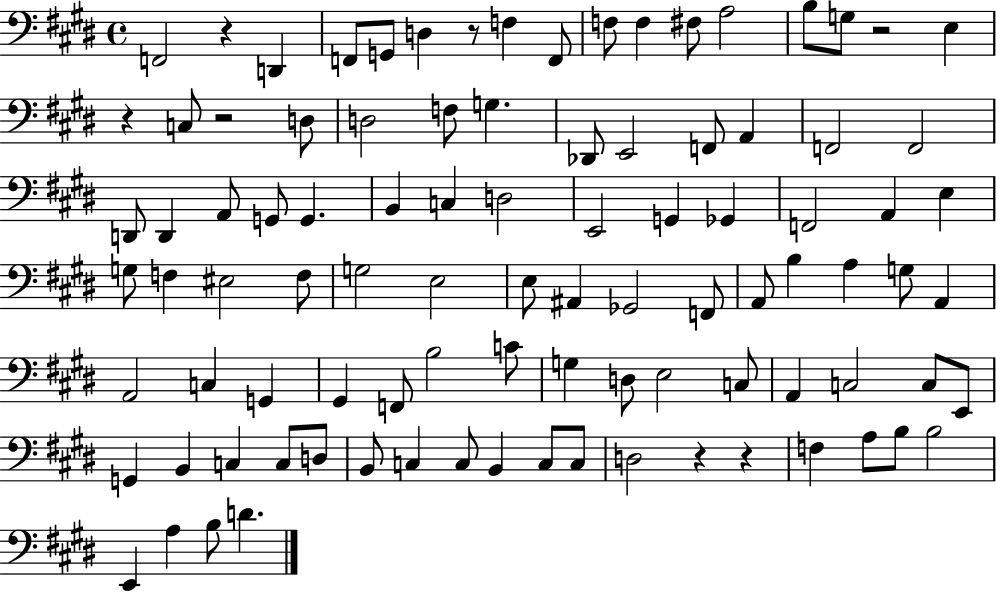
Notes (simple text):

F2/h R/q D2/q F2/e G2/e D3/q R/e F3/q F2/e F3/e F3/q F#3/e A3/h B3/e G3/e R/h E3/q R/q C3/e R/h D3/e D3/h F3/e G3/q. Db2/e E2/h F2/e A2/q F2/h F2/h D2/e D2/q A2/e G2/e G2/q. B2/q C3/q D3/h E2/h G2/q Gb2/q F2/h A2/q E3/q G3/e F3/q E#3/h F3/e G3/h E3/h E3/e A#2/q Gb2/h F2/e A2/e B3/q A3/q G3/e A2/q A2/h C3/q G2/q G#2/q F2/e B3/h C4/e G3/q D3/e E3/h C3/e A2/q C3/h C3/e E2/e G2/q B2/q C3/q C3/e D3/e B2/e C3/q C3/e B2/q C3/e C3/e D3/h R/q R/q F3/q A3/e B3/e B3/h E2/q A3/q B3/e D4/q.